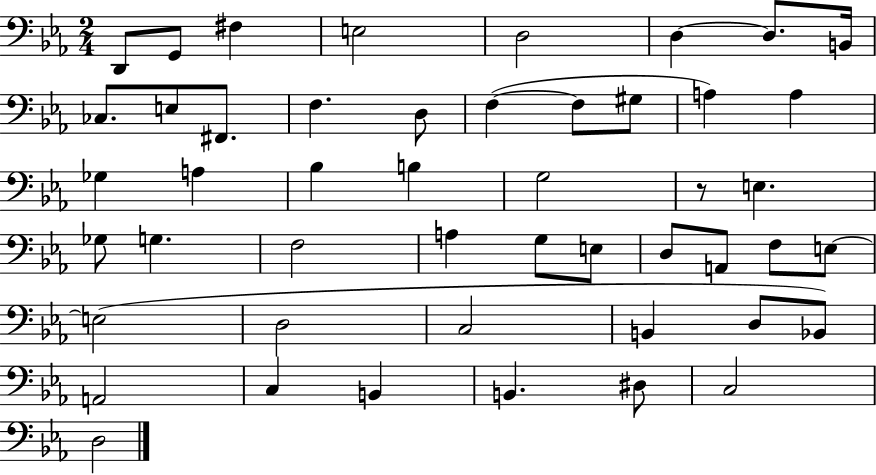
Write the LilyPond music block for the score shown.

{
  \clef bass
  \numericTimeSignature
  \time 2/4
  \key ees \major
  d,8 g,8 fis4 | e2 | d2 | d4~ d8. b,16 | \break ces8. e8 fis,8. | f4. d8 | f4~( f8 gis8 | a4) a4 | \break ges4 a4 | bes4 b4 | g2 | r8 e4. | \break ges8 g4. | f2 | a4 g8 e8 | d8 a,8 f8 e8~ | \break e2( | d2 | c2 | b,4 d8 bes,8) | \break a,2 | c4 b,4 | b,4. dis8 | c2 | \break d2 | \bar "|."
}